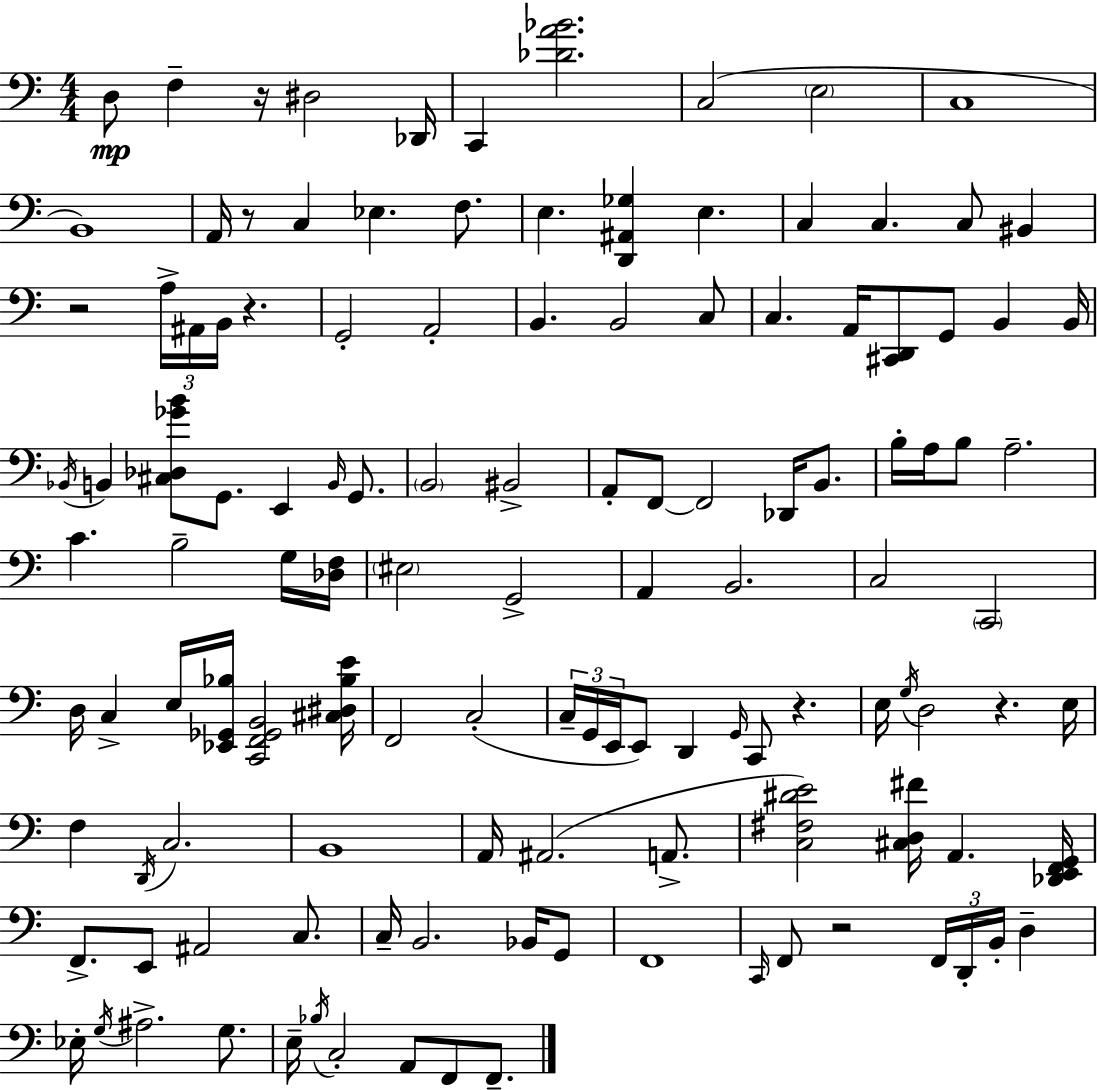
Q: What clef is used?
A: bass